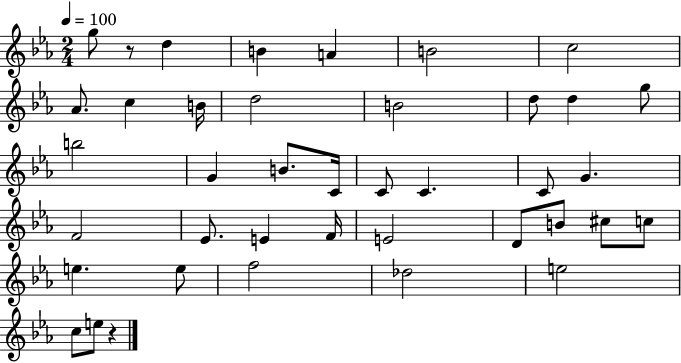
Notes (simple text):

G5/e R/e D5/q B4/q A4/q B4/h C5/h Ab4/e. C5/q B4/s D5/h B4/h D5/e D5/q G5/e B5/h G4/q B4/e. C4/s C4/e C4/q. C4/e G4/q. F4/h Eb4/e. E4/q F4/s E4/h D4/e B4/e C#5/e C5/e E5/q. E5/e F5/h Db5/h E5/h C5/e E5/e R/q